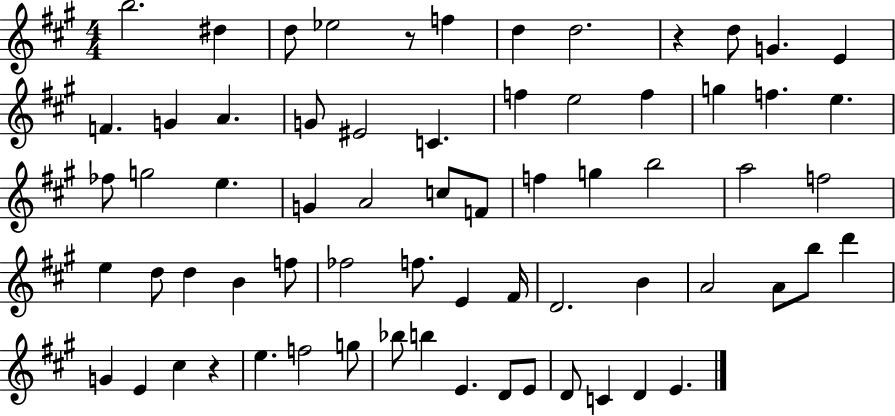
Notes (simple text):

B5/h. D#5/q D5/e Eb5/h R/e F5/q D5/q D5/h. R/q D5/e G4/q. E4/q F4/q. G4/q A4/q. G4/e E#4/h C4/q. F5/q E5/h F5/q G5/q F5/q. E5/q. Fb5/e G5/h E5/q. G4/q A4/h C5/e F4/e F5/q G5/q B5/h A5/h F5/h E5/q D5/e D5/q B4/q F5/e Fb5/h F5/e. E4/q F#4/s D4/h. B4/q A4/h A4/e B5/e D6/q G4/q E4/q C#5/q R/q E5/q. F5/h G5/e Bb5/e B5/q E4/q. D4/e E4/e D4/e C4/q D4/q E4/q.